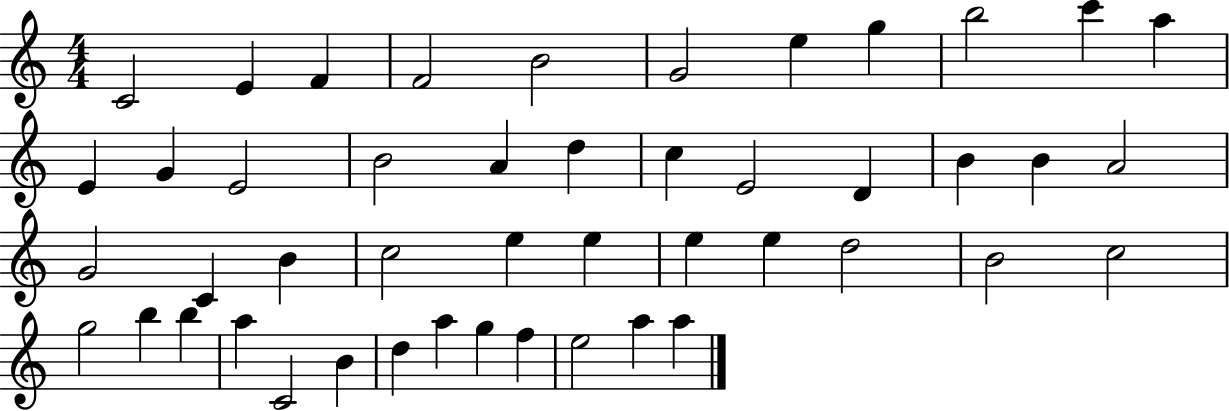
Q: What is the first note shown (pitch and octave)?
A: C4